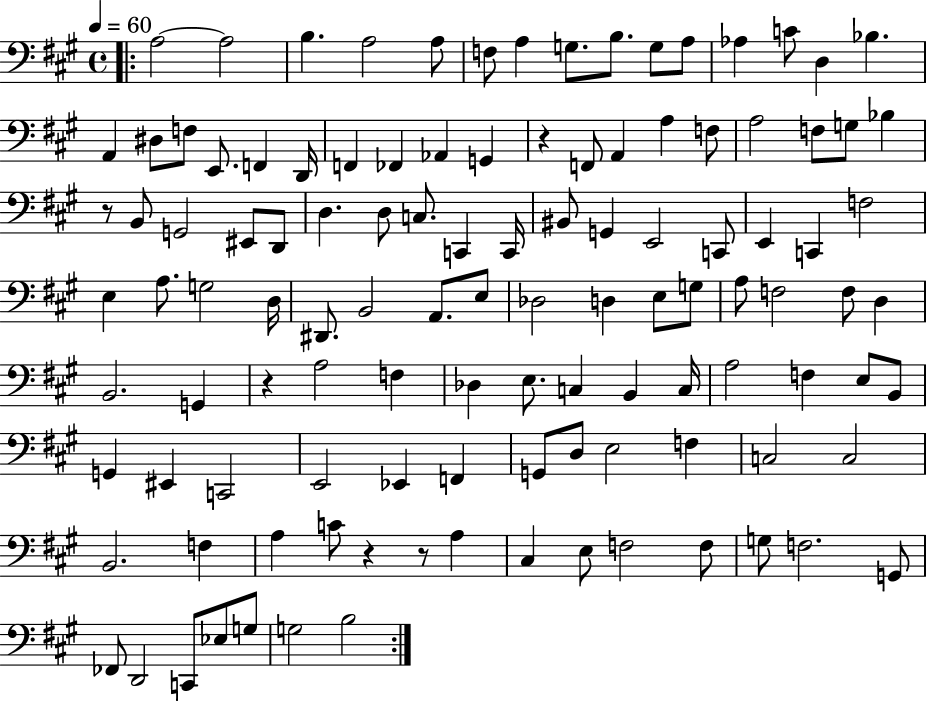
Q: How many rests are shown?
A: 5